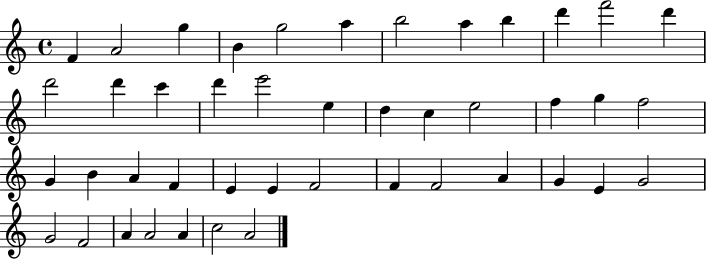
X:1
T:
M:C
L:1/8
K:C
F2 A4 g2 | B2 g4 a2 | b4 a2 b2 | d'2 f'4 d'2 |
d'4 d'2 c'2 | d'2 e'4 e2 | d2 c2 e4 | f2 g2 f4 |
G2 B2 A2 F2 | E2 E2 F4 | F2 F4 A2 | G2 E2 G4 |
G4 F4 | A2 A4 A2 | c4 A4 |]